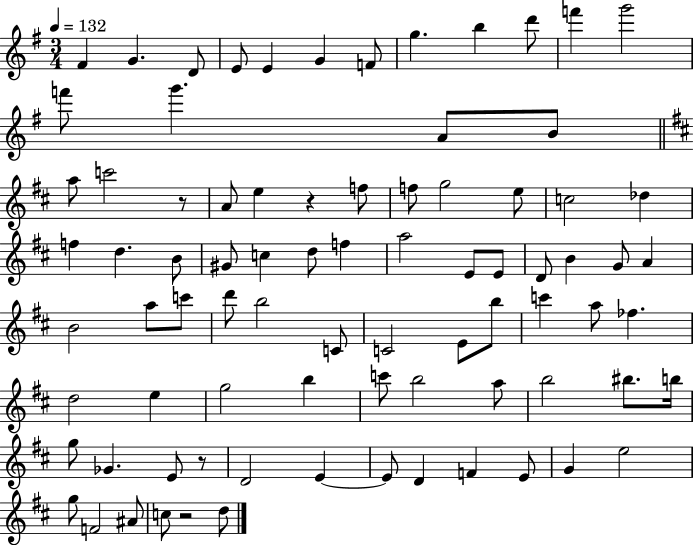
X:1
T:
M:3/4
L:1/8
Q:1/4=132
K:G
F2 G3 D | E E2 G2 =F | g3 b2 d' | =f'2 g'4 |
=f' g'3 A B ||
K:Bm
a =c'4 z | A e2 z2 =f | =f g4 e | =c4 _d2 |
=f2 d3 B | ^G =c2 d =f2 | a4 E E | D B2 G A2 |
B4 a =c' | d' b4 =C | =C4 E b | =c'2 a _f3 |
d4 e2 | g4 b2 | =c' b4 a | b4 ^b3/2 =b/2 |
g _G3 E z | D4 E2- | E D2 =F2 E | G2 e4 |
g =F4 ^A | =c z4 d |]